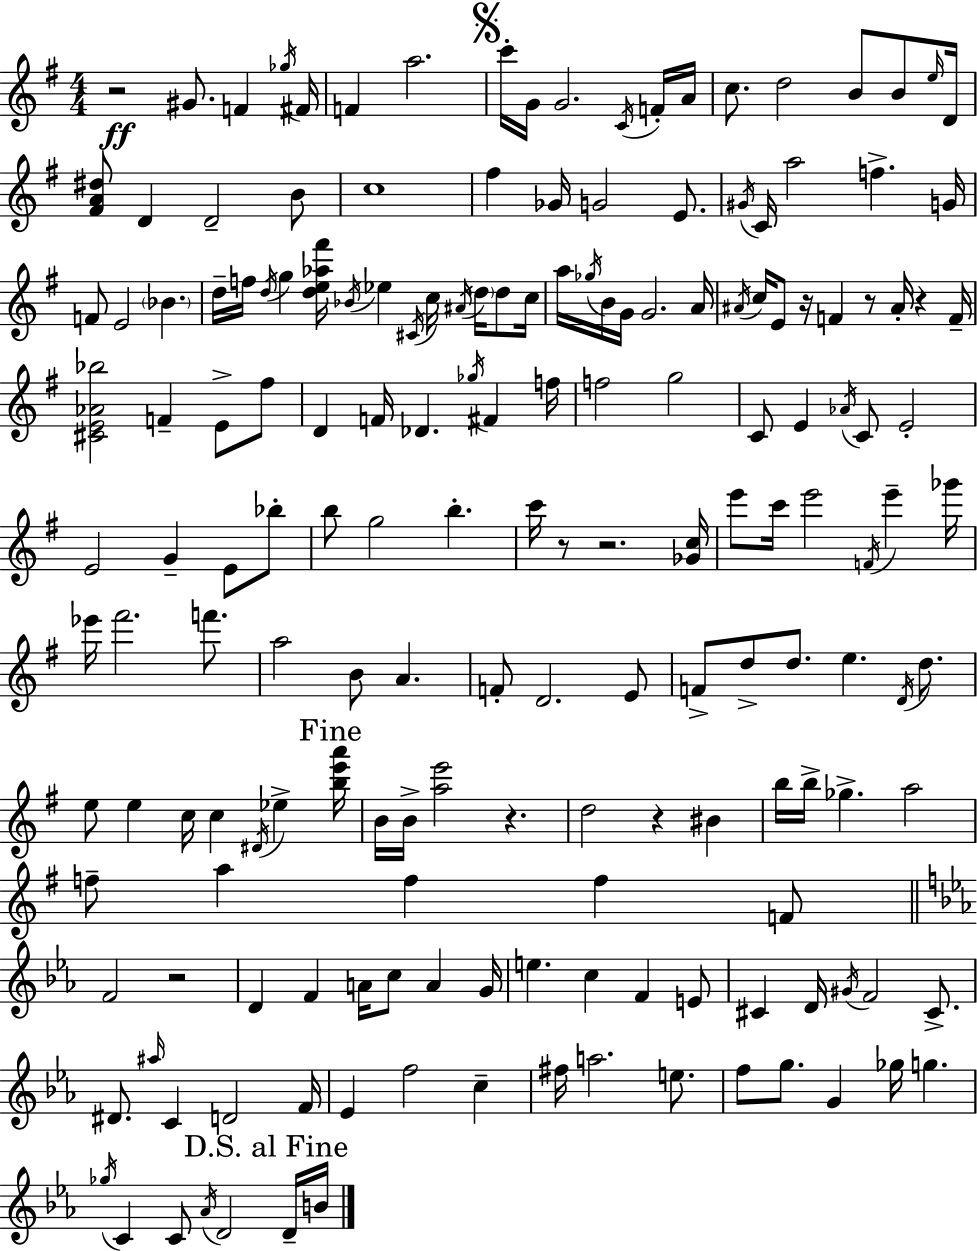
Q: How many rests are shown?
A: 9